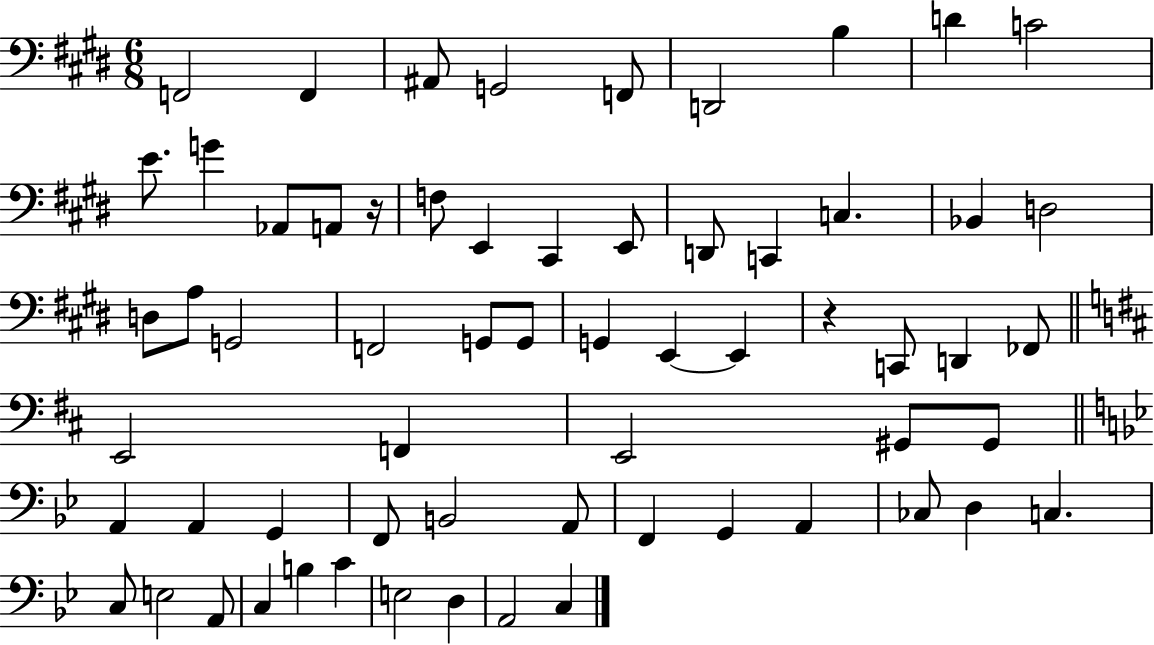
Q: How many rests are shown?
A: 2